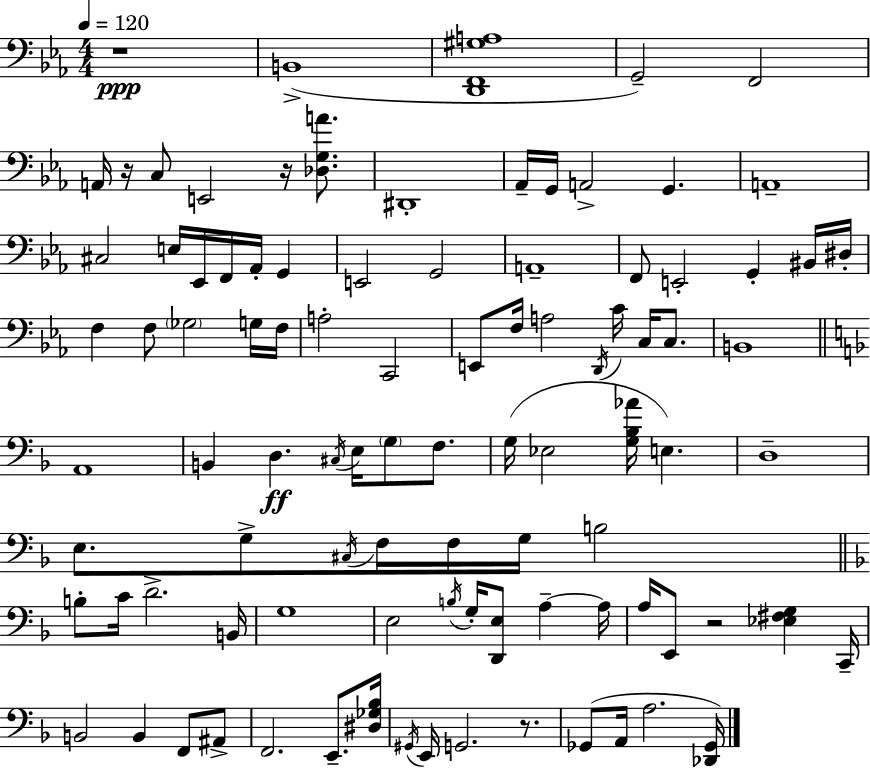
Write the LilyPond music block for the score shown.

{
  \clef bass
  \numericTimeSignature
  \time 4/4
  \key ees \major
  \tempo 4 = 120
  r1\ppp | b,1->( | <d, f, gis a>1 | g,2--) f,2 | \break a,16 r16 c8 e,2 r16 <des g a'>8. | dis,1-. | aes,16-- g,16 a,2-> g,4. | a,1-- | \break cis2 e16 ees,16 f,16 aes,16-. g,4 | e,2 g,2 | a,1-- | f,8 e,2-. g,4-. bis,16 dis16-. | \break f4 f8 \parenthesize ges2 g16 f16 | a2-. c,2 | e,8 f16 a2 \acciaccatura { d,16 } c'16 c16 c8. | b,1 | \break \bar "||" \break \key f \major a,1 | b,4 d4.\ff \acciaccatura { cis16 } e16 \parenthesize g8 f8. | g16( ees2 <g bes aes'>16 e4.) | d1-- | \break e8. g8-> \acciaccatura { cis16 } f16 f16 g16 b2 | \bar "||" \break \key d \minor b8-. c'16 d'2.-> b,16 | g1 | e2 \acciaccatura { b16 } g16-. <d, e>8 a4--~ a16 | a16 e,8 r2 <ees fis g>4 c,16-- | \break b,2 b,4 f,8 ais,8-> | f,2. e,8.-- <dis ges bes>16 | \acciaccatura { gis,16 } e,16 g,2. r8. | ges,8( a,16 a2. <des, ges,>16) | \break \bar "|."
}